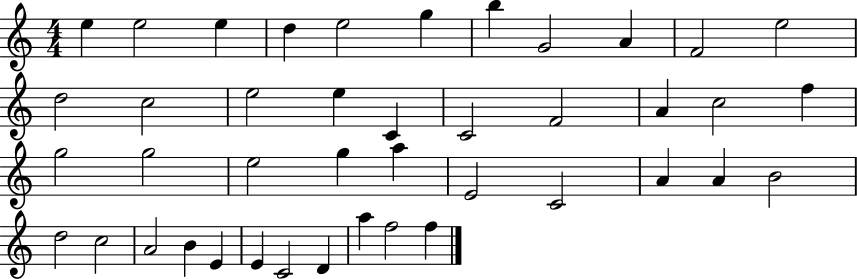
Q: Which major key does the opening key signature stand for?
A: C major